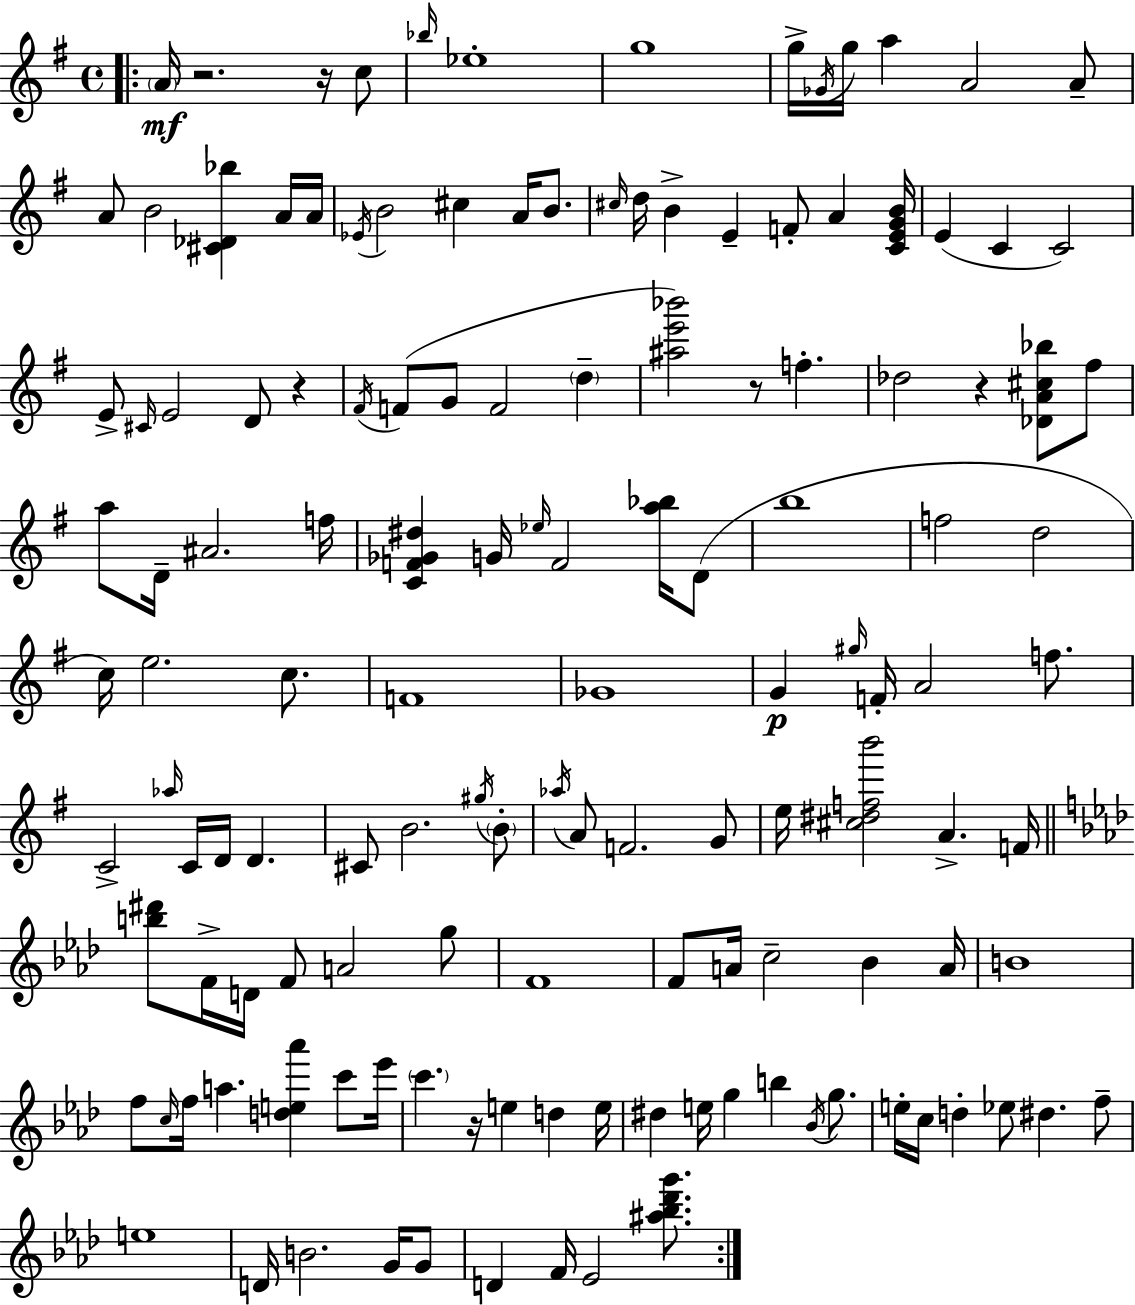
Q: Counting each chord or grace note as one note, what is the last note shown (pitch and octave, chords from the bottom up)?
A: [A#5,Bb5,Db6,G6]